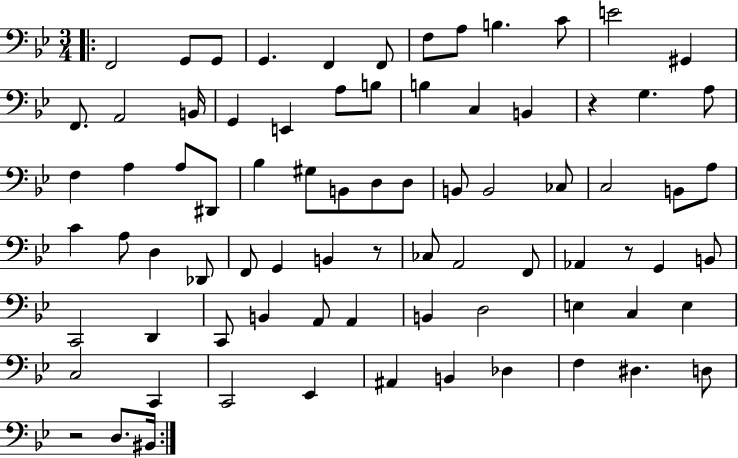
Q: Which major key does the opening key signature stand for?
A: Bb major